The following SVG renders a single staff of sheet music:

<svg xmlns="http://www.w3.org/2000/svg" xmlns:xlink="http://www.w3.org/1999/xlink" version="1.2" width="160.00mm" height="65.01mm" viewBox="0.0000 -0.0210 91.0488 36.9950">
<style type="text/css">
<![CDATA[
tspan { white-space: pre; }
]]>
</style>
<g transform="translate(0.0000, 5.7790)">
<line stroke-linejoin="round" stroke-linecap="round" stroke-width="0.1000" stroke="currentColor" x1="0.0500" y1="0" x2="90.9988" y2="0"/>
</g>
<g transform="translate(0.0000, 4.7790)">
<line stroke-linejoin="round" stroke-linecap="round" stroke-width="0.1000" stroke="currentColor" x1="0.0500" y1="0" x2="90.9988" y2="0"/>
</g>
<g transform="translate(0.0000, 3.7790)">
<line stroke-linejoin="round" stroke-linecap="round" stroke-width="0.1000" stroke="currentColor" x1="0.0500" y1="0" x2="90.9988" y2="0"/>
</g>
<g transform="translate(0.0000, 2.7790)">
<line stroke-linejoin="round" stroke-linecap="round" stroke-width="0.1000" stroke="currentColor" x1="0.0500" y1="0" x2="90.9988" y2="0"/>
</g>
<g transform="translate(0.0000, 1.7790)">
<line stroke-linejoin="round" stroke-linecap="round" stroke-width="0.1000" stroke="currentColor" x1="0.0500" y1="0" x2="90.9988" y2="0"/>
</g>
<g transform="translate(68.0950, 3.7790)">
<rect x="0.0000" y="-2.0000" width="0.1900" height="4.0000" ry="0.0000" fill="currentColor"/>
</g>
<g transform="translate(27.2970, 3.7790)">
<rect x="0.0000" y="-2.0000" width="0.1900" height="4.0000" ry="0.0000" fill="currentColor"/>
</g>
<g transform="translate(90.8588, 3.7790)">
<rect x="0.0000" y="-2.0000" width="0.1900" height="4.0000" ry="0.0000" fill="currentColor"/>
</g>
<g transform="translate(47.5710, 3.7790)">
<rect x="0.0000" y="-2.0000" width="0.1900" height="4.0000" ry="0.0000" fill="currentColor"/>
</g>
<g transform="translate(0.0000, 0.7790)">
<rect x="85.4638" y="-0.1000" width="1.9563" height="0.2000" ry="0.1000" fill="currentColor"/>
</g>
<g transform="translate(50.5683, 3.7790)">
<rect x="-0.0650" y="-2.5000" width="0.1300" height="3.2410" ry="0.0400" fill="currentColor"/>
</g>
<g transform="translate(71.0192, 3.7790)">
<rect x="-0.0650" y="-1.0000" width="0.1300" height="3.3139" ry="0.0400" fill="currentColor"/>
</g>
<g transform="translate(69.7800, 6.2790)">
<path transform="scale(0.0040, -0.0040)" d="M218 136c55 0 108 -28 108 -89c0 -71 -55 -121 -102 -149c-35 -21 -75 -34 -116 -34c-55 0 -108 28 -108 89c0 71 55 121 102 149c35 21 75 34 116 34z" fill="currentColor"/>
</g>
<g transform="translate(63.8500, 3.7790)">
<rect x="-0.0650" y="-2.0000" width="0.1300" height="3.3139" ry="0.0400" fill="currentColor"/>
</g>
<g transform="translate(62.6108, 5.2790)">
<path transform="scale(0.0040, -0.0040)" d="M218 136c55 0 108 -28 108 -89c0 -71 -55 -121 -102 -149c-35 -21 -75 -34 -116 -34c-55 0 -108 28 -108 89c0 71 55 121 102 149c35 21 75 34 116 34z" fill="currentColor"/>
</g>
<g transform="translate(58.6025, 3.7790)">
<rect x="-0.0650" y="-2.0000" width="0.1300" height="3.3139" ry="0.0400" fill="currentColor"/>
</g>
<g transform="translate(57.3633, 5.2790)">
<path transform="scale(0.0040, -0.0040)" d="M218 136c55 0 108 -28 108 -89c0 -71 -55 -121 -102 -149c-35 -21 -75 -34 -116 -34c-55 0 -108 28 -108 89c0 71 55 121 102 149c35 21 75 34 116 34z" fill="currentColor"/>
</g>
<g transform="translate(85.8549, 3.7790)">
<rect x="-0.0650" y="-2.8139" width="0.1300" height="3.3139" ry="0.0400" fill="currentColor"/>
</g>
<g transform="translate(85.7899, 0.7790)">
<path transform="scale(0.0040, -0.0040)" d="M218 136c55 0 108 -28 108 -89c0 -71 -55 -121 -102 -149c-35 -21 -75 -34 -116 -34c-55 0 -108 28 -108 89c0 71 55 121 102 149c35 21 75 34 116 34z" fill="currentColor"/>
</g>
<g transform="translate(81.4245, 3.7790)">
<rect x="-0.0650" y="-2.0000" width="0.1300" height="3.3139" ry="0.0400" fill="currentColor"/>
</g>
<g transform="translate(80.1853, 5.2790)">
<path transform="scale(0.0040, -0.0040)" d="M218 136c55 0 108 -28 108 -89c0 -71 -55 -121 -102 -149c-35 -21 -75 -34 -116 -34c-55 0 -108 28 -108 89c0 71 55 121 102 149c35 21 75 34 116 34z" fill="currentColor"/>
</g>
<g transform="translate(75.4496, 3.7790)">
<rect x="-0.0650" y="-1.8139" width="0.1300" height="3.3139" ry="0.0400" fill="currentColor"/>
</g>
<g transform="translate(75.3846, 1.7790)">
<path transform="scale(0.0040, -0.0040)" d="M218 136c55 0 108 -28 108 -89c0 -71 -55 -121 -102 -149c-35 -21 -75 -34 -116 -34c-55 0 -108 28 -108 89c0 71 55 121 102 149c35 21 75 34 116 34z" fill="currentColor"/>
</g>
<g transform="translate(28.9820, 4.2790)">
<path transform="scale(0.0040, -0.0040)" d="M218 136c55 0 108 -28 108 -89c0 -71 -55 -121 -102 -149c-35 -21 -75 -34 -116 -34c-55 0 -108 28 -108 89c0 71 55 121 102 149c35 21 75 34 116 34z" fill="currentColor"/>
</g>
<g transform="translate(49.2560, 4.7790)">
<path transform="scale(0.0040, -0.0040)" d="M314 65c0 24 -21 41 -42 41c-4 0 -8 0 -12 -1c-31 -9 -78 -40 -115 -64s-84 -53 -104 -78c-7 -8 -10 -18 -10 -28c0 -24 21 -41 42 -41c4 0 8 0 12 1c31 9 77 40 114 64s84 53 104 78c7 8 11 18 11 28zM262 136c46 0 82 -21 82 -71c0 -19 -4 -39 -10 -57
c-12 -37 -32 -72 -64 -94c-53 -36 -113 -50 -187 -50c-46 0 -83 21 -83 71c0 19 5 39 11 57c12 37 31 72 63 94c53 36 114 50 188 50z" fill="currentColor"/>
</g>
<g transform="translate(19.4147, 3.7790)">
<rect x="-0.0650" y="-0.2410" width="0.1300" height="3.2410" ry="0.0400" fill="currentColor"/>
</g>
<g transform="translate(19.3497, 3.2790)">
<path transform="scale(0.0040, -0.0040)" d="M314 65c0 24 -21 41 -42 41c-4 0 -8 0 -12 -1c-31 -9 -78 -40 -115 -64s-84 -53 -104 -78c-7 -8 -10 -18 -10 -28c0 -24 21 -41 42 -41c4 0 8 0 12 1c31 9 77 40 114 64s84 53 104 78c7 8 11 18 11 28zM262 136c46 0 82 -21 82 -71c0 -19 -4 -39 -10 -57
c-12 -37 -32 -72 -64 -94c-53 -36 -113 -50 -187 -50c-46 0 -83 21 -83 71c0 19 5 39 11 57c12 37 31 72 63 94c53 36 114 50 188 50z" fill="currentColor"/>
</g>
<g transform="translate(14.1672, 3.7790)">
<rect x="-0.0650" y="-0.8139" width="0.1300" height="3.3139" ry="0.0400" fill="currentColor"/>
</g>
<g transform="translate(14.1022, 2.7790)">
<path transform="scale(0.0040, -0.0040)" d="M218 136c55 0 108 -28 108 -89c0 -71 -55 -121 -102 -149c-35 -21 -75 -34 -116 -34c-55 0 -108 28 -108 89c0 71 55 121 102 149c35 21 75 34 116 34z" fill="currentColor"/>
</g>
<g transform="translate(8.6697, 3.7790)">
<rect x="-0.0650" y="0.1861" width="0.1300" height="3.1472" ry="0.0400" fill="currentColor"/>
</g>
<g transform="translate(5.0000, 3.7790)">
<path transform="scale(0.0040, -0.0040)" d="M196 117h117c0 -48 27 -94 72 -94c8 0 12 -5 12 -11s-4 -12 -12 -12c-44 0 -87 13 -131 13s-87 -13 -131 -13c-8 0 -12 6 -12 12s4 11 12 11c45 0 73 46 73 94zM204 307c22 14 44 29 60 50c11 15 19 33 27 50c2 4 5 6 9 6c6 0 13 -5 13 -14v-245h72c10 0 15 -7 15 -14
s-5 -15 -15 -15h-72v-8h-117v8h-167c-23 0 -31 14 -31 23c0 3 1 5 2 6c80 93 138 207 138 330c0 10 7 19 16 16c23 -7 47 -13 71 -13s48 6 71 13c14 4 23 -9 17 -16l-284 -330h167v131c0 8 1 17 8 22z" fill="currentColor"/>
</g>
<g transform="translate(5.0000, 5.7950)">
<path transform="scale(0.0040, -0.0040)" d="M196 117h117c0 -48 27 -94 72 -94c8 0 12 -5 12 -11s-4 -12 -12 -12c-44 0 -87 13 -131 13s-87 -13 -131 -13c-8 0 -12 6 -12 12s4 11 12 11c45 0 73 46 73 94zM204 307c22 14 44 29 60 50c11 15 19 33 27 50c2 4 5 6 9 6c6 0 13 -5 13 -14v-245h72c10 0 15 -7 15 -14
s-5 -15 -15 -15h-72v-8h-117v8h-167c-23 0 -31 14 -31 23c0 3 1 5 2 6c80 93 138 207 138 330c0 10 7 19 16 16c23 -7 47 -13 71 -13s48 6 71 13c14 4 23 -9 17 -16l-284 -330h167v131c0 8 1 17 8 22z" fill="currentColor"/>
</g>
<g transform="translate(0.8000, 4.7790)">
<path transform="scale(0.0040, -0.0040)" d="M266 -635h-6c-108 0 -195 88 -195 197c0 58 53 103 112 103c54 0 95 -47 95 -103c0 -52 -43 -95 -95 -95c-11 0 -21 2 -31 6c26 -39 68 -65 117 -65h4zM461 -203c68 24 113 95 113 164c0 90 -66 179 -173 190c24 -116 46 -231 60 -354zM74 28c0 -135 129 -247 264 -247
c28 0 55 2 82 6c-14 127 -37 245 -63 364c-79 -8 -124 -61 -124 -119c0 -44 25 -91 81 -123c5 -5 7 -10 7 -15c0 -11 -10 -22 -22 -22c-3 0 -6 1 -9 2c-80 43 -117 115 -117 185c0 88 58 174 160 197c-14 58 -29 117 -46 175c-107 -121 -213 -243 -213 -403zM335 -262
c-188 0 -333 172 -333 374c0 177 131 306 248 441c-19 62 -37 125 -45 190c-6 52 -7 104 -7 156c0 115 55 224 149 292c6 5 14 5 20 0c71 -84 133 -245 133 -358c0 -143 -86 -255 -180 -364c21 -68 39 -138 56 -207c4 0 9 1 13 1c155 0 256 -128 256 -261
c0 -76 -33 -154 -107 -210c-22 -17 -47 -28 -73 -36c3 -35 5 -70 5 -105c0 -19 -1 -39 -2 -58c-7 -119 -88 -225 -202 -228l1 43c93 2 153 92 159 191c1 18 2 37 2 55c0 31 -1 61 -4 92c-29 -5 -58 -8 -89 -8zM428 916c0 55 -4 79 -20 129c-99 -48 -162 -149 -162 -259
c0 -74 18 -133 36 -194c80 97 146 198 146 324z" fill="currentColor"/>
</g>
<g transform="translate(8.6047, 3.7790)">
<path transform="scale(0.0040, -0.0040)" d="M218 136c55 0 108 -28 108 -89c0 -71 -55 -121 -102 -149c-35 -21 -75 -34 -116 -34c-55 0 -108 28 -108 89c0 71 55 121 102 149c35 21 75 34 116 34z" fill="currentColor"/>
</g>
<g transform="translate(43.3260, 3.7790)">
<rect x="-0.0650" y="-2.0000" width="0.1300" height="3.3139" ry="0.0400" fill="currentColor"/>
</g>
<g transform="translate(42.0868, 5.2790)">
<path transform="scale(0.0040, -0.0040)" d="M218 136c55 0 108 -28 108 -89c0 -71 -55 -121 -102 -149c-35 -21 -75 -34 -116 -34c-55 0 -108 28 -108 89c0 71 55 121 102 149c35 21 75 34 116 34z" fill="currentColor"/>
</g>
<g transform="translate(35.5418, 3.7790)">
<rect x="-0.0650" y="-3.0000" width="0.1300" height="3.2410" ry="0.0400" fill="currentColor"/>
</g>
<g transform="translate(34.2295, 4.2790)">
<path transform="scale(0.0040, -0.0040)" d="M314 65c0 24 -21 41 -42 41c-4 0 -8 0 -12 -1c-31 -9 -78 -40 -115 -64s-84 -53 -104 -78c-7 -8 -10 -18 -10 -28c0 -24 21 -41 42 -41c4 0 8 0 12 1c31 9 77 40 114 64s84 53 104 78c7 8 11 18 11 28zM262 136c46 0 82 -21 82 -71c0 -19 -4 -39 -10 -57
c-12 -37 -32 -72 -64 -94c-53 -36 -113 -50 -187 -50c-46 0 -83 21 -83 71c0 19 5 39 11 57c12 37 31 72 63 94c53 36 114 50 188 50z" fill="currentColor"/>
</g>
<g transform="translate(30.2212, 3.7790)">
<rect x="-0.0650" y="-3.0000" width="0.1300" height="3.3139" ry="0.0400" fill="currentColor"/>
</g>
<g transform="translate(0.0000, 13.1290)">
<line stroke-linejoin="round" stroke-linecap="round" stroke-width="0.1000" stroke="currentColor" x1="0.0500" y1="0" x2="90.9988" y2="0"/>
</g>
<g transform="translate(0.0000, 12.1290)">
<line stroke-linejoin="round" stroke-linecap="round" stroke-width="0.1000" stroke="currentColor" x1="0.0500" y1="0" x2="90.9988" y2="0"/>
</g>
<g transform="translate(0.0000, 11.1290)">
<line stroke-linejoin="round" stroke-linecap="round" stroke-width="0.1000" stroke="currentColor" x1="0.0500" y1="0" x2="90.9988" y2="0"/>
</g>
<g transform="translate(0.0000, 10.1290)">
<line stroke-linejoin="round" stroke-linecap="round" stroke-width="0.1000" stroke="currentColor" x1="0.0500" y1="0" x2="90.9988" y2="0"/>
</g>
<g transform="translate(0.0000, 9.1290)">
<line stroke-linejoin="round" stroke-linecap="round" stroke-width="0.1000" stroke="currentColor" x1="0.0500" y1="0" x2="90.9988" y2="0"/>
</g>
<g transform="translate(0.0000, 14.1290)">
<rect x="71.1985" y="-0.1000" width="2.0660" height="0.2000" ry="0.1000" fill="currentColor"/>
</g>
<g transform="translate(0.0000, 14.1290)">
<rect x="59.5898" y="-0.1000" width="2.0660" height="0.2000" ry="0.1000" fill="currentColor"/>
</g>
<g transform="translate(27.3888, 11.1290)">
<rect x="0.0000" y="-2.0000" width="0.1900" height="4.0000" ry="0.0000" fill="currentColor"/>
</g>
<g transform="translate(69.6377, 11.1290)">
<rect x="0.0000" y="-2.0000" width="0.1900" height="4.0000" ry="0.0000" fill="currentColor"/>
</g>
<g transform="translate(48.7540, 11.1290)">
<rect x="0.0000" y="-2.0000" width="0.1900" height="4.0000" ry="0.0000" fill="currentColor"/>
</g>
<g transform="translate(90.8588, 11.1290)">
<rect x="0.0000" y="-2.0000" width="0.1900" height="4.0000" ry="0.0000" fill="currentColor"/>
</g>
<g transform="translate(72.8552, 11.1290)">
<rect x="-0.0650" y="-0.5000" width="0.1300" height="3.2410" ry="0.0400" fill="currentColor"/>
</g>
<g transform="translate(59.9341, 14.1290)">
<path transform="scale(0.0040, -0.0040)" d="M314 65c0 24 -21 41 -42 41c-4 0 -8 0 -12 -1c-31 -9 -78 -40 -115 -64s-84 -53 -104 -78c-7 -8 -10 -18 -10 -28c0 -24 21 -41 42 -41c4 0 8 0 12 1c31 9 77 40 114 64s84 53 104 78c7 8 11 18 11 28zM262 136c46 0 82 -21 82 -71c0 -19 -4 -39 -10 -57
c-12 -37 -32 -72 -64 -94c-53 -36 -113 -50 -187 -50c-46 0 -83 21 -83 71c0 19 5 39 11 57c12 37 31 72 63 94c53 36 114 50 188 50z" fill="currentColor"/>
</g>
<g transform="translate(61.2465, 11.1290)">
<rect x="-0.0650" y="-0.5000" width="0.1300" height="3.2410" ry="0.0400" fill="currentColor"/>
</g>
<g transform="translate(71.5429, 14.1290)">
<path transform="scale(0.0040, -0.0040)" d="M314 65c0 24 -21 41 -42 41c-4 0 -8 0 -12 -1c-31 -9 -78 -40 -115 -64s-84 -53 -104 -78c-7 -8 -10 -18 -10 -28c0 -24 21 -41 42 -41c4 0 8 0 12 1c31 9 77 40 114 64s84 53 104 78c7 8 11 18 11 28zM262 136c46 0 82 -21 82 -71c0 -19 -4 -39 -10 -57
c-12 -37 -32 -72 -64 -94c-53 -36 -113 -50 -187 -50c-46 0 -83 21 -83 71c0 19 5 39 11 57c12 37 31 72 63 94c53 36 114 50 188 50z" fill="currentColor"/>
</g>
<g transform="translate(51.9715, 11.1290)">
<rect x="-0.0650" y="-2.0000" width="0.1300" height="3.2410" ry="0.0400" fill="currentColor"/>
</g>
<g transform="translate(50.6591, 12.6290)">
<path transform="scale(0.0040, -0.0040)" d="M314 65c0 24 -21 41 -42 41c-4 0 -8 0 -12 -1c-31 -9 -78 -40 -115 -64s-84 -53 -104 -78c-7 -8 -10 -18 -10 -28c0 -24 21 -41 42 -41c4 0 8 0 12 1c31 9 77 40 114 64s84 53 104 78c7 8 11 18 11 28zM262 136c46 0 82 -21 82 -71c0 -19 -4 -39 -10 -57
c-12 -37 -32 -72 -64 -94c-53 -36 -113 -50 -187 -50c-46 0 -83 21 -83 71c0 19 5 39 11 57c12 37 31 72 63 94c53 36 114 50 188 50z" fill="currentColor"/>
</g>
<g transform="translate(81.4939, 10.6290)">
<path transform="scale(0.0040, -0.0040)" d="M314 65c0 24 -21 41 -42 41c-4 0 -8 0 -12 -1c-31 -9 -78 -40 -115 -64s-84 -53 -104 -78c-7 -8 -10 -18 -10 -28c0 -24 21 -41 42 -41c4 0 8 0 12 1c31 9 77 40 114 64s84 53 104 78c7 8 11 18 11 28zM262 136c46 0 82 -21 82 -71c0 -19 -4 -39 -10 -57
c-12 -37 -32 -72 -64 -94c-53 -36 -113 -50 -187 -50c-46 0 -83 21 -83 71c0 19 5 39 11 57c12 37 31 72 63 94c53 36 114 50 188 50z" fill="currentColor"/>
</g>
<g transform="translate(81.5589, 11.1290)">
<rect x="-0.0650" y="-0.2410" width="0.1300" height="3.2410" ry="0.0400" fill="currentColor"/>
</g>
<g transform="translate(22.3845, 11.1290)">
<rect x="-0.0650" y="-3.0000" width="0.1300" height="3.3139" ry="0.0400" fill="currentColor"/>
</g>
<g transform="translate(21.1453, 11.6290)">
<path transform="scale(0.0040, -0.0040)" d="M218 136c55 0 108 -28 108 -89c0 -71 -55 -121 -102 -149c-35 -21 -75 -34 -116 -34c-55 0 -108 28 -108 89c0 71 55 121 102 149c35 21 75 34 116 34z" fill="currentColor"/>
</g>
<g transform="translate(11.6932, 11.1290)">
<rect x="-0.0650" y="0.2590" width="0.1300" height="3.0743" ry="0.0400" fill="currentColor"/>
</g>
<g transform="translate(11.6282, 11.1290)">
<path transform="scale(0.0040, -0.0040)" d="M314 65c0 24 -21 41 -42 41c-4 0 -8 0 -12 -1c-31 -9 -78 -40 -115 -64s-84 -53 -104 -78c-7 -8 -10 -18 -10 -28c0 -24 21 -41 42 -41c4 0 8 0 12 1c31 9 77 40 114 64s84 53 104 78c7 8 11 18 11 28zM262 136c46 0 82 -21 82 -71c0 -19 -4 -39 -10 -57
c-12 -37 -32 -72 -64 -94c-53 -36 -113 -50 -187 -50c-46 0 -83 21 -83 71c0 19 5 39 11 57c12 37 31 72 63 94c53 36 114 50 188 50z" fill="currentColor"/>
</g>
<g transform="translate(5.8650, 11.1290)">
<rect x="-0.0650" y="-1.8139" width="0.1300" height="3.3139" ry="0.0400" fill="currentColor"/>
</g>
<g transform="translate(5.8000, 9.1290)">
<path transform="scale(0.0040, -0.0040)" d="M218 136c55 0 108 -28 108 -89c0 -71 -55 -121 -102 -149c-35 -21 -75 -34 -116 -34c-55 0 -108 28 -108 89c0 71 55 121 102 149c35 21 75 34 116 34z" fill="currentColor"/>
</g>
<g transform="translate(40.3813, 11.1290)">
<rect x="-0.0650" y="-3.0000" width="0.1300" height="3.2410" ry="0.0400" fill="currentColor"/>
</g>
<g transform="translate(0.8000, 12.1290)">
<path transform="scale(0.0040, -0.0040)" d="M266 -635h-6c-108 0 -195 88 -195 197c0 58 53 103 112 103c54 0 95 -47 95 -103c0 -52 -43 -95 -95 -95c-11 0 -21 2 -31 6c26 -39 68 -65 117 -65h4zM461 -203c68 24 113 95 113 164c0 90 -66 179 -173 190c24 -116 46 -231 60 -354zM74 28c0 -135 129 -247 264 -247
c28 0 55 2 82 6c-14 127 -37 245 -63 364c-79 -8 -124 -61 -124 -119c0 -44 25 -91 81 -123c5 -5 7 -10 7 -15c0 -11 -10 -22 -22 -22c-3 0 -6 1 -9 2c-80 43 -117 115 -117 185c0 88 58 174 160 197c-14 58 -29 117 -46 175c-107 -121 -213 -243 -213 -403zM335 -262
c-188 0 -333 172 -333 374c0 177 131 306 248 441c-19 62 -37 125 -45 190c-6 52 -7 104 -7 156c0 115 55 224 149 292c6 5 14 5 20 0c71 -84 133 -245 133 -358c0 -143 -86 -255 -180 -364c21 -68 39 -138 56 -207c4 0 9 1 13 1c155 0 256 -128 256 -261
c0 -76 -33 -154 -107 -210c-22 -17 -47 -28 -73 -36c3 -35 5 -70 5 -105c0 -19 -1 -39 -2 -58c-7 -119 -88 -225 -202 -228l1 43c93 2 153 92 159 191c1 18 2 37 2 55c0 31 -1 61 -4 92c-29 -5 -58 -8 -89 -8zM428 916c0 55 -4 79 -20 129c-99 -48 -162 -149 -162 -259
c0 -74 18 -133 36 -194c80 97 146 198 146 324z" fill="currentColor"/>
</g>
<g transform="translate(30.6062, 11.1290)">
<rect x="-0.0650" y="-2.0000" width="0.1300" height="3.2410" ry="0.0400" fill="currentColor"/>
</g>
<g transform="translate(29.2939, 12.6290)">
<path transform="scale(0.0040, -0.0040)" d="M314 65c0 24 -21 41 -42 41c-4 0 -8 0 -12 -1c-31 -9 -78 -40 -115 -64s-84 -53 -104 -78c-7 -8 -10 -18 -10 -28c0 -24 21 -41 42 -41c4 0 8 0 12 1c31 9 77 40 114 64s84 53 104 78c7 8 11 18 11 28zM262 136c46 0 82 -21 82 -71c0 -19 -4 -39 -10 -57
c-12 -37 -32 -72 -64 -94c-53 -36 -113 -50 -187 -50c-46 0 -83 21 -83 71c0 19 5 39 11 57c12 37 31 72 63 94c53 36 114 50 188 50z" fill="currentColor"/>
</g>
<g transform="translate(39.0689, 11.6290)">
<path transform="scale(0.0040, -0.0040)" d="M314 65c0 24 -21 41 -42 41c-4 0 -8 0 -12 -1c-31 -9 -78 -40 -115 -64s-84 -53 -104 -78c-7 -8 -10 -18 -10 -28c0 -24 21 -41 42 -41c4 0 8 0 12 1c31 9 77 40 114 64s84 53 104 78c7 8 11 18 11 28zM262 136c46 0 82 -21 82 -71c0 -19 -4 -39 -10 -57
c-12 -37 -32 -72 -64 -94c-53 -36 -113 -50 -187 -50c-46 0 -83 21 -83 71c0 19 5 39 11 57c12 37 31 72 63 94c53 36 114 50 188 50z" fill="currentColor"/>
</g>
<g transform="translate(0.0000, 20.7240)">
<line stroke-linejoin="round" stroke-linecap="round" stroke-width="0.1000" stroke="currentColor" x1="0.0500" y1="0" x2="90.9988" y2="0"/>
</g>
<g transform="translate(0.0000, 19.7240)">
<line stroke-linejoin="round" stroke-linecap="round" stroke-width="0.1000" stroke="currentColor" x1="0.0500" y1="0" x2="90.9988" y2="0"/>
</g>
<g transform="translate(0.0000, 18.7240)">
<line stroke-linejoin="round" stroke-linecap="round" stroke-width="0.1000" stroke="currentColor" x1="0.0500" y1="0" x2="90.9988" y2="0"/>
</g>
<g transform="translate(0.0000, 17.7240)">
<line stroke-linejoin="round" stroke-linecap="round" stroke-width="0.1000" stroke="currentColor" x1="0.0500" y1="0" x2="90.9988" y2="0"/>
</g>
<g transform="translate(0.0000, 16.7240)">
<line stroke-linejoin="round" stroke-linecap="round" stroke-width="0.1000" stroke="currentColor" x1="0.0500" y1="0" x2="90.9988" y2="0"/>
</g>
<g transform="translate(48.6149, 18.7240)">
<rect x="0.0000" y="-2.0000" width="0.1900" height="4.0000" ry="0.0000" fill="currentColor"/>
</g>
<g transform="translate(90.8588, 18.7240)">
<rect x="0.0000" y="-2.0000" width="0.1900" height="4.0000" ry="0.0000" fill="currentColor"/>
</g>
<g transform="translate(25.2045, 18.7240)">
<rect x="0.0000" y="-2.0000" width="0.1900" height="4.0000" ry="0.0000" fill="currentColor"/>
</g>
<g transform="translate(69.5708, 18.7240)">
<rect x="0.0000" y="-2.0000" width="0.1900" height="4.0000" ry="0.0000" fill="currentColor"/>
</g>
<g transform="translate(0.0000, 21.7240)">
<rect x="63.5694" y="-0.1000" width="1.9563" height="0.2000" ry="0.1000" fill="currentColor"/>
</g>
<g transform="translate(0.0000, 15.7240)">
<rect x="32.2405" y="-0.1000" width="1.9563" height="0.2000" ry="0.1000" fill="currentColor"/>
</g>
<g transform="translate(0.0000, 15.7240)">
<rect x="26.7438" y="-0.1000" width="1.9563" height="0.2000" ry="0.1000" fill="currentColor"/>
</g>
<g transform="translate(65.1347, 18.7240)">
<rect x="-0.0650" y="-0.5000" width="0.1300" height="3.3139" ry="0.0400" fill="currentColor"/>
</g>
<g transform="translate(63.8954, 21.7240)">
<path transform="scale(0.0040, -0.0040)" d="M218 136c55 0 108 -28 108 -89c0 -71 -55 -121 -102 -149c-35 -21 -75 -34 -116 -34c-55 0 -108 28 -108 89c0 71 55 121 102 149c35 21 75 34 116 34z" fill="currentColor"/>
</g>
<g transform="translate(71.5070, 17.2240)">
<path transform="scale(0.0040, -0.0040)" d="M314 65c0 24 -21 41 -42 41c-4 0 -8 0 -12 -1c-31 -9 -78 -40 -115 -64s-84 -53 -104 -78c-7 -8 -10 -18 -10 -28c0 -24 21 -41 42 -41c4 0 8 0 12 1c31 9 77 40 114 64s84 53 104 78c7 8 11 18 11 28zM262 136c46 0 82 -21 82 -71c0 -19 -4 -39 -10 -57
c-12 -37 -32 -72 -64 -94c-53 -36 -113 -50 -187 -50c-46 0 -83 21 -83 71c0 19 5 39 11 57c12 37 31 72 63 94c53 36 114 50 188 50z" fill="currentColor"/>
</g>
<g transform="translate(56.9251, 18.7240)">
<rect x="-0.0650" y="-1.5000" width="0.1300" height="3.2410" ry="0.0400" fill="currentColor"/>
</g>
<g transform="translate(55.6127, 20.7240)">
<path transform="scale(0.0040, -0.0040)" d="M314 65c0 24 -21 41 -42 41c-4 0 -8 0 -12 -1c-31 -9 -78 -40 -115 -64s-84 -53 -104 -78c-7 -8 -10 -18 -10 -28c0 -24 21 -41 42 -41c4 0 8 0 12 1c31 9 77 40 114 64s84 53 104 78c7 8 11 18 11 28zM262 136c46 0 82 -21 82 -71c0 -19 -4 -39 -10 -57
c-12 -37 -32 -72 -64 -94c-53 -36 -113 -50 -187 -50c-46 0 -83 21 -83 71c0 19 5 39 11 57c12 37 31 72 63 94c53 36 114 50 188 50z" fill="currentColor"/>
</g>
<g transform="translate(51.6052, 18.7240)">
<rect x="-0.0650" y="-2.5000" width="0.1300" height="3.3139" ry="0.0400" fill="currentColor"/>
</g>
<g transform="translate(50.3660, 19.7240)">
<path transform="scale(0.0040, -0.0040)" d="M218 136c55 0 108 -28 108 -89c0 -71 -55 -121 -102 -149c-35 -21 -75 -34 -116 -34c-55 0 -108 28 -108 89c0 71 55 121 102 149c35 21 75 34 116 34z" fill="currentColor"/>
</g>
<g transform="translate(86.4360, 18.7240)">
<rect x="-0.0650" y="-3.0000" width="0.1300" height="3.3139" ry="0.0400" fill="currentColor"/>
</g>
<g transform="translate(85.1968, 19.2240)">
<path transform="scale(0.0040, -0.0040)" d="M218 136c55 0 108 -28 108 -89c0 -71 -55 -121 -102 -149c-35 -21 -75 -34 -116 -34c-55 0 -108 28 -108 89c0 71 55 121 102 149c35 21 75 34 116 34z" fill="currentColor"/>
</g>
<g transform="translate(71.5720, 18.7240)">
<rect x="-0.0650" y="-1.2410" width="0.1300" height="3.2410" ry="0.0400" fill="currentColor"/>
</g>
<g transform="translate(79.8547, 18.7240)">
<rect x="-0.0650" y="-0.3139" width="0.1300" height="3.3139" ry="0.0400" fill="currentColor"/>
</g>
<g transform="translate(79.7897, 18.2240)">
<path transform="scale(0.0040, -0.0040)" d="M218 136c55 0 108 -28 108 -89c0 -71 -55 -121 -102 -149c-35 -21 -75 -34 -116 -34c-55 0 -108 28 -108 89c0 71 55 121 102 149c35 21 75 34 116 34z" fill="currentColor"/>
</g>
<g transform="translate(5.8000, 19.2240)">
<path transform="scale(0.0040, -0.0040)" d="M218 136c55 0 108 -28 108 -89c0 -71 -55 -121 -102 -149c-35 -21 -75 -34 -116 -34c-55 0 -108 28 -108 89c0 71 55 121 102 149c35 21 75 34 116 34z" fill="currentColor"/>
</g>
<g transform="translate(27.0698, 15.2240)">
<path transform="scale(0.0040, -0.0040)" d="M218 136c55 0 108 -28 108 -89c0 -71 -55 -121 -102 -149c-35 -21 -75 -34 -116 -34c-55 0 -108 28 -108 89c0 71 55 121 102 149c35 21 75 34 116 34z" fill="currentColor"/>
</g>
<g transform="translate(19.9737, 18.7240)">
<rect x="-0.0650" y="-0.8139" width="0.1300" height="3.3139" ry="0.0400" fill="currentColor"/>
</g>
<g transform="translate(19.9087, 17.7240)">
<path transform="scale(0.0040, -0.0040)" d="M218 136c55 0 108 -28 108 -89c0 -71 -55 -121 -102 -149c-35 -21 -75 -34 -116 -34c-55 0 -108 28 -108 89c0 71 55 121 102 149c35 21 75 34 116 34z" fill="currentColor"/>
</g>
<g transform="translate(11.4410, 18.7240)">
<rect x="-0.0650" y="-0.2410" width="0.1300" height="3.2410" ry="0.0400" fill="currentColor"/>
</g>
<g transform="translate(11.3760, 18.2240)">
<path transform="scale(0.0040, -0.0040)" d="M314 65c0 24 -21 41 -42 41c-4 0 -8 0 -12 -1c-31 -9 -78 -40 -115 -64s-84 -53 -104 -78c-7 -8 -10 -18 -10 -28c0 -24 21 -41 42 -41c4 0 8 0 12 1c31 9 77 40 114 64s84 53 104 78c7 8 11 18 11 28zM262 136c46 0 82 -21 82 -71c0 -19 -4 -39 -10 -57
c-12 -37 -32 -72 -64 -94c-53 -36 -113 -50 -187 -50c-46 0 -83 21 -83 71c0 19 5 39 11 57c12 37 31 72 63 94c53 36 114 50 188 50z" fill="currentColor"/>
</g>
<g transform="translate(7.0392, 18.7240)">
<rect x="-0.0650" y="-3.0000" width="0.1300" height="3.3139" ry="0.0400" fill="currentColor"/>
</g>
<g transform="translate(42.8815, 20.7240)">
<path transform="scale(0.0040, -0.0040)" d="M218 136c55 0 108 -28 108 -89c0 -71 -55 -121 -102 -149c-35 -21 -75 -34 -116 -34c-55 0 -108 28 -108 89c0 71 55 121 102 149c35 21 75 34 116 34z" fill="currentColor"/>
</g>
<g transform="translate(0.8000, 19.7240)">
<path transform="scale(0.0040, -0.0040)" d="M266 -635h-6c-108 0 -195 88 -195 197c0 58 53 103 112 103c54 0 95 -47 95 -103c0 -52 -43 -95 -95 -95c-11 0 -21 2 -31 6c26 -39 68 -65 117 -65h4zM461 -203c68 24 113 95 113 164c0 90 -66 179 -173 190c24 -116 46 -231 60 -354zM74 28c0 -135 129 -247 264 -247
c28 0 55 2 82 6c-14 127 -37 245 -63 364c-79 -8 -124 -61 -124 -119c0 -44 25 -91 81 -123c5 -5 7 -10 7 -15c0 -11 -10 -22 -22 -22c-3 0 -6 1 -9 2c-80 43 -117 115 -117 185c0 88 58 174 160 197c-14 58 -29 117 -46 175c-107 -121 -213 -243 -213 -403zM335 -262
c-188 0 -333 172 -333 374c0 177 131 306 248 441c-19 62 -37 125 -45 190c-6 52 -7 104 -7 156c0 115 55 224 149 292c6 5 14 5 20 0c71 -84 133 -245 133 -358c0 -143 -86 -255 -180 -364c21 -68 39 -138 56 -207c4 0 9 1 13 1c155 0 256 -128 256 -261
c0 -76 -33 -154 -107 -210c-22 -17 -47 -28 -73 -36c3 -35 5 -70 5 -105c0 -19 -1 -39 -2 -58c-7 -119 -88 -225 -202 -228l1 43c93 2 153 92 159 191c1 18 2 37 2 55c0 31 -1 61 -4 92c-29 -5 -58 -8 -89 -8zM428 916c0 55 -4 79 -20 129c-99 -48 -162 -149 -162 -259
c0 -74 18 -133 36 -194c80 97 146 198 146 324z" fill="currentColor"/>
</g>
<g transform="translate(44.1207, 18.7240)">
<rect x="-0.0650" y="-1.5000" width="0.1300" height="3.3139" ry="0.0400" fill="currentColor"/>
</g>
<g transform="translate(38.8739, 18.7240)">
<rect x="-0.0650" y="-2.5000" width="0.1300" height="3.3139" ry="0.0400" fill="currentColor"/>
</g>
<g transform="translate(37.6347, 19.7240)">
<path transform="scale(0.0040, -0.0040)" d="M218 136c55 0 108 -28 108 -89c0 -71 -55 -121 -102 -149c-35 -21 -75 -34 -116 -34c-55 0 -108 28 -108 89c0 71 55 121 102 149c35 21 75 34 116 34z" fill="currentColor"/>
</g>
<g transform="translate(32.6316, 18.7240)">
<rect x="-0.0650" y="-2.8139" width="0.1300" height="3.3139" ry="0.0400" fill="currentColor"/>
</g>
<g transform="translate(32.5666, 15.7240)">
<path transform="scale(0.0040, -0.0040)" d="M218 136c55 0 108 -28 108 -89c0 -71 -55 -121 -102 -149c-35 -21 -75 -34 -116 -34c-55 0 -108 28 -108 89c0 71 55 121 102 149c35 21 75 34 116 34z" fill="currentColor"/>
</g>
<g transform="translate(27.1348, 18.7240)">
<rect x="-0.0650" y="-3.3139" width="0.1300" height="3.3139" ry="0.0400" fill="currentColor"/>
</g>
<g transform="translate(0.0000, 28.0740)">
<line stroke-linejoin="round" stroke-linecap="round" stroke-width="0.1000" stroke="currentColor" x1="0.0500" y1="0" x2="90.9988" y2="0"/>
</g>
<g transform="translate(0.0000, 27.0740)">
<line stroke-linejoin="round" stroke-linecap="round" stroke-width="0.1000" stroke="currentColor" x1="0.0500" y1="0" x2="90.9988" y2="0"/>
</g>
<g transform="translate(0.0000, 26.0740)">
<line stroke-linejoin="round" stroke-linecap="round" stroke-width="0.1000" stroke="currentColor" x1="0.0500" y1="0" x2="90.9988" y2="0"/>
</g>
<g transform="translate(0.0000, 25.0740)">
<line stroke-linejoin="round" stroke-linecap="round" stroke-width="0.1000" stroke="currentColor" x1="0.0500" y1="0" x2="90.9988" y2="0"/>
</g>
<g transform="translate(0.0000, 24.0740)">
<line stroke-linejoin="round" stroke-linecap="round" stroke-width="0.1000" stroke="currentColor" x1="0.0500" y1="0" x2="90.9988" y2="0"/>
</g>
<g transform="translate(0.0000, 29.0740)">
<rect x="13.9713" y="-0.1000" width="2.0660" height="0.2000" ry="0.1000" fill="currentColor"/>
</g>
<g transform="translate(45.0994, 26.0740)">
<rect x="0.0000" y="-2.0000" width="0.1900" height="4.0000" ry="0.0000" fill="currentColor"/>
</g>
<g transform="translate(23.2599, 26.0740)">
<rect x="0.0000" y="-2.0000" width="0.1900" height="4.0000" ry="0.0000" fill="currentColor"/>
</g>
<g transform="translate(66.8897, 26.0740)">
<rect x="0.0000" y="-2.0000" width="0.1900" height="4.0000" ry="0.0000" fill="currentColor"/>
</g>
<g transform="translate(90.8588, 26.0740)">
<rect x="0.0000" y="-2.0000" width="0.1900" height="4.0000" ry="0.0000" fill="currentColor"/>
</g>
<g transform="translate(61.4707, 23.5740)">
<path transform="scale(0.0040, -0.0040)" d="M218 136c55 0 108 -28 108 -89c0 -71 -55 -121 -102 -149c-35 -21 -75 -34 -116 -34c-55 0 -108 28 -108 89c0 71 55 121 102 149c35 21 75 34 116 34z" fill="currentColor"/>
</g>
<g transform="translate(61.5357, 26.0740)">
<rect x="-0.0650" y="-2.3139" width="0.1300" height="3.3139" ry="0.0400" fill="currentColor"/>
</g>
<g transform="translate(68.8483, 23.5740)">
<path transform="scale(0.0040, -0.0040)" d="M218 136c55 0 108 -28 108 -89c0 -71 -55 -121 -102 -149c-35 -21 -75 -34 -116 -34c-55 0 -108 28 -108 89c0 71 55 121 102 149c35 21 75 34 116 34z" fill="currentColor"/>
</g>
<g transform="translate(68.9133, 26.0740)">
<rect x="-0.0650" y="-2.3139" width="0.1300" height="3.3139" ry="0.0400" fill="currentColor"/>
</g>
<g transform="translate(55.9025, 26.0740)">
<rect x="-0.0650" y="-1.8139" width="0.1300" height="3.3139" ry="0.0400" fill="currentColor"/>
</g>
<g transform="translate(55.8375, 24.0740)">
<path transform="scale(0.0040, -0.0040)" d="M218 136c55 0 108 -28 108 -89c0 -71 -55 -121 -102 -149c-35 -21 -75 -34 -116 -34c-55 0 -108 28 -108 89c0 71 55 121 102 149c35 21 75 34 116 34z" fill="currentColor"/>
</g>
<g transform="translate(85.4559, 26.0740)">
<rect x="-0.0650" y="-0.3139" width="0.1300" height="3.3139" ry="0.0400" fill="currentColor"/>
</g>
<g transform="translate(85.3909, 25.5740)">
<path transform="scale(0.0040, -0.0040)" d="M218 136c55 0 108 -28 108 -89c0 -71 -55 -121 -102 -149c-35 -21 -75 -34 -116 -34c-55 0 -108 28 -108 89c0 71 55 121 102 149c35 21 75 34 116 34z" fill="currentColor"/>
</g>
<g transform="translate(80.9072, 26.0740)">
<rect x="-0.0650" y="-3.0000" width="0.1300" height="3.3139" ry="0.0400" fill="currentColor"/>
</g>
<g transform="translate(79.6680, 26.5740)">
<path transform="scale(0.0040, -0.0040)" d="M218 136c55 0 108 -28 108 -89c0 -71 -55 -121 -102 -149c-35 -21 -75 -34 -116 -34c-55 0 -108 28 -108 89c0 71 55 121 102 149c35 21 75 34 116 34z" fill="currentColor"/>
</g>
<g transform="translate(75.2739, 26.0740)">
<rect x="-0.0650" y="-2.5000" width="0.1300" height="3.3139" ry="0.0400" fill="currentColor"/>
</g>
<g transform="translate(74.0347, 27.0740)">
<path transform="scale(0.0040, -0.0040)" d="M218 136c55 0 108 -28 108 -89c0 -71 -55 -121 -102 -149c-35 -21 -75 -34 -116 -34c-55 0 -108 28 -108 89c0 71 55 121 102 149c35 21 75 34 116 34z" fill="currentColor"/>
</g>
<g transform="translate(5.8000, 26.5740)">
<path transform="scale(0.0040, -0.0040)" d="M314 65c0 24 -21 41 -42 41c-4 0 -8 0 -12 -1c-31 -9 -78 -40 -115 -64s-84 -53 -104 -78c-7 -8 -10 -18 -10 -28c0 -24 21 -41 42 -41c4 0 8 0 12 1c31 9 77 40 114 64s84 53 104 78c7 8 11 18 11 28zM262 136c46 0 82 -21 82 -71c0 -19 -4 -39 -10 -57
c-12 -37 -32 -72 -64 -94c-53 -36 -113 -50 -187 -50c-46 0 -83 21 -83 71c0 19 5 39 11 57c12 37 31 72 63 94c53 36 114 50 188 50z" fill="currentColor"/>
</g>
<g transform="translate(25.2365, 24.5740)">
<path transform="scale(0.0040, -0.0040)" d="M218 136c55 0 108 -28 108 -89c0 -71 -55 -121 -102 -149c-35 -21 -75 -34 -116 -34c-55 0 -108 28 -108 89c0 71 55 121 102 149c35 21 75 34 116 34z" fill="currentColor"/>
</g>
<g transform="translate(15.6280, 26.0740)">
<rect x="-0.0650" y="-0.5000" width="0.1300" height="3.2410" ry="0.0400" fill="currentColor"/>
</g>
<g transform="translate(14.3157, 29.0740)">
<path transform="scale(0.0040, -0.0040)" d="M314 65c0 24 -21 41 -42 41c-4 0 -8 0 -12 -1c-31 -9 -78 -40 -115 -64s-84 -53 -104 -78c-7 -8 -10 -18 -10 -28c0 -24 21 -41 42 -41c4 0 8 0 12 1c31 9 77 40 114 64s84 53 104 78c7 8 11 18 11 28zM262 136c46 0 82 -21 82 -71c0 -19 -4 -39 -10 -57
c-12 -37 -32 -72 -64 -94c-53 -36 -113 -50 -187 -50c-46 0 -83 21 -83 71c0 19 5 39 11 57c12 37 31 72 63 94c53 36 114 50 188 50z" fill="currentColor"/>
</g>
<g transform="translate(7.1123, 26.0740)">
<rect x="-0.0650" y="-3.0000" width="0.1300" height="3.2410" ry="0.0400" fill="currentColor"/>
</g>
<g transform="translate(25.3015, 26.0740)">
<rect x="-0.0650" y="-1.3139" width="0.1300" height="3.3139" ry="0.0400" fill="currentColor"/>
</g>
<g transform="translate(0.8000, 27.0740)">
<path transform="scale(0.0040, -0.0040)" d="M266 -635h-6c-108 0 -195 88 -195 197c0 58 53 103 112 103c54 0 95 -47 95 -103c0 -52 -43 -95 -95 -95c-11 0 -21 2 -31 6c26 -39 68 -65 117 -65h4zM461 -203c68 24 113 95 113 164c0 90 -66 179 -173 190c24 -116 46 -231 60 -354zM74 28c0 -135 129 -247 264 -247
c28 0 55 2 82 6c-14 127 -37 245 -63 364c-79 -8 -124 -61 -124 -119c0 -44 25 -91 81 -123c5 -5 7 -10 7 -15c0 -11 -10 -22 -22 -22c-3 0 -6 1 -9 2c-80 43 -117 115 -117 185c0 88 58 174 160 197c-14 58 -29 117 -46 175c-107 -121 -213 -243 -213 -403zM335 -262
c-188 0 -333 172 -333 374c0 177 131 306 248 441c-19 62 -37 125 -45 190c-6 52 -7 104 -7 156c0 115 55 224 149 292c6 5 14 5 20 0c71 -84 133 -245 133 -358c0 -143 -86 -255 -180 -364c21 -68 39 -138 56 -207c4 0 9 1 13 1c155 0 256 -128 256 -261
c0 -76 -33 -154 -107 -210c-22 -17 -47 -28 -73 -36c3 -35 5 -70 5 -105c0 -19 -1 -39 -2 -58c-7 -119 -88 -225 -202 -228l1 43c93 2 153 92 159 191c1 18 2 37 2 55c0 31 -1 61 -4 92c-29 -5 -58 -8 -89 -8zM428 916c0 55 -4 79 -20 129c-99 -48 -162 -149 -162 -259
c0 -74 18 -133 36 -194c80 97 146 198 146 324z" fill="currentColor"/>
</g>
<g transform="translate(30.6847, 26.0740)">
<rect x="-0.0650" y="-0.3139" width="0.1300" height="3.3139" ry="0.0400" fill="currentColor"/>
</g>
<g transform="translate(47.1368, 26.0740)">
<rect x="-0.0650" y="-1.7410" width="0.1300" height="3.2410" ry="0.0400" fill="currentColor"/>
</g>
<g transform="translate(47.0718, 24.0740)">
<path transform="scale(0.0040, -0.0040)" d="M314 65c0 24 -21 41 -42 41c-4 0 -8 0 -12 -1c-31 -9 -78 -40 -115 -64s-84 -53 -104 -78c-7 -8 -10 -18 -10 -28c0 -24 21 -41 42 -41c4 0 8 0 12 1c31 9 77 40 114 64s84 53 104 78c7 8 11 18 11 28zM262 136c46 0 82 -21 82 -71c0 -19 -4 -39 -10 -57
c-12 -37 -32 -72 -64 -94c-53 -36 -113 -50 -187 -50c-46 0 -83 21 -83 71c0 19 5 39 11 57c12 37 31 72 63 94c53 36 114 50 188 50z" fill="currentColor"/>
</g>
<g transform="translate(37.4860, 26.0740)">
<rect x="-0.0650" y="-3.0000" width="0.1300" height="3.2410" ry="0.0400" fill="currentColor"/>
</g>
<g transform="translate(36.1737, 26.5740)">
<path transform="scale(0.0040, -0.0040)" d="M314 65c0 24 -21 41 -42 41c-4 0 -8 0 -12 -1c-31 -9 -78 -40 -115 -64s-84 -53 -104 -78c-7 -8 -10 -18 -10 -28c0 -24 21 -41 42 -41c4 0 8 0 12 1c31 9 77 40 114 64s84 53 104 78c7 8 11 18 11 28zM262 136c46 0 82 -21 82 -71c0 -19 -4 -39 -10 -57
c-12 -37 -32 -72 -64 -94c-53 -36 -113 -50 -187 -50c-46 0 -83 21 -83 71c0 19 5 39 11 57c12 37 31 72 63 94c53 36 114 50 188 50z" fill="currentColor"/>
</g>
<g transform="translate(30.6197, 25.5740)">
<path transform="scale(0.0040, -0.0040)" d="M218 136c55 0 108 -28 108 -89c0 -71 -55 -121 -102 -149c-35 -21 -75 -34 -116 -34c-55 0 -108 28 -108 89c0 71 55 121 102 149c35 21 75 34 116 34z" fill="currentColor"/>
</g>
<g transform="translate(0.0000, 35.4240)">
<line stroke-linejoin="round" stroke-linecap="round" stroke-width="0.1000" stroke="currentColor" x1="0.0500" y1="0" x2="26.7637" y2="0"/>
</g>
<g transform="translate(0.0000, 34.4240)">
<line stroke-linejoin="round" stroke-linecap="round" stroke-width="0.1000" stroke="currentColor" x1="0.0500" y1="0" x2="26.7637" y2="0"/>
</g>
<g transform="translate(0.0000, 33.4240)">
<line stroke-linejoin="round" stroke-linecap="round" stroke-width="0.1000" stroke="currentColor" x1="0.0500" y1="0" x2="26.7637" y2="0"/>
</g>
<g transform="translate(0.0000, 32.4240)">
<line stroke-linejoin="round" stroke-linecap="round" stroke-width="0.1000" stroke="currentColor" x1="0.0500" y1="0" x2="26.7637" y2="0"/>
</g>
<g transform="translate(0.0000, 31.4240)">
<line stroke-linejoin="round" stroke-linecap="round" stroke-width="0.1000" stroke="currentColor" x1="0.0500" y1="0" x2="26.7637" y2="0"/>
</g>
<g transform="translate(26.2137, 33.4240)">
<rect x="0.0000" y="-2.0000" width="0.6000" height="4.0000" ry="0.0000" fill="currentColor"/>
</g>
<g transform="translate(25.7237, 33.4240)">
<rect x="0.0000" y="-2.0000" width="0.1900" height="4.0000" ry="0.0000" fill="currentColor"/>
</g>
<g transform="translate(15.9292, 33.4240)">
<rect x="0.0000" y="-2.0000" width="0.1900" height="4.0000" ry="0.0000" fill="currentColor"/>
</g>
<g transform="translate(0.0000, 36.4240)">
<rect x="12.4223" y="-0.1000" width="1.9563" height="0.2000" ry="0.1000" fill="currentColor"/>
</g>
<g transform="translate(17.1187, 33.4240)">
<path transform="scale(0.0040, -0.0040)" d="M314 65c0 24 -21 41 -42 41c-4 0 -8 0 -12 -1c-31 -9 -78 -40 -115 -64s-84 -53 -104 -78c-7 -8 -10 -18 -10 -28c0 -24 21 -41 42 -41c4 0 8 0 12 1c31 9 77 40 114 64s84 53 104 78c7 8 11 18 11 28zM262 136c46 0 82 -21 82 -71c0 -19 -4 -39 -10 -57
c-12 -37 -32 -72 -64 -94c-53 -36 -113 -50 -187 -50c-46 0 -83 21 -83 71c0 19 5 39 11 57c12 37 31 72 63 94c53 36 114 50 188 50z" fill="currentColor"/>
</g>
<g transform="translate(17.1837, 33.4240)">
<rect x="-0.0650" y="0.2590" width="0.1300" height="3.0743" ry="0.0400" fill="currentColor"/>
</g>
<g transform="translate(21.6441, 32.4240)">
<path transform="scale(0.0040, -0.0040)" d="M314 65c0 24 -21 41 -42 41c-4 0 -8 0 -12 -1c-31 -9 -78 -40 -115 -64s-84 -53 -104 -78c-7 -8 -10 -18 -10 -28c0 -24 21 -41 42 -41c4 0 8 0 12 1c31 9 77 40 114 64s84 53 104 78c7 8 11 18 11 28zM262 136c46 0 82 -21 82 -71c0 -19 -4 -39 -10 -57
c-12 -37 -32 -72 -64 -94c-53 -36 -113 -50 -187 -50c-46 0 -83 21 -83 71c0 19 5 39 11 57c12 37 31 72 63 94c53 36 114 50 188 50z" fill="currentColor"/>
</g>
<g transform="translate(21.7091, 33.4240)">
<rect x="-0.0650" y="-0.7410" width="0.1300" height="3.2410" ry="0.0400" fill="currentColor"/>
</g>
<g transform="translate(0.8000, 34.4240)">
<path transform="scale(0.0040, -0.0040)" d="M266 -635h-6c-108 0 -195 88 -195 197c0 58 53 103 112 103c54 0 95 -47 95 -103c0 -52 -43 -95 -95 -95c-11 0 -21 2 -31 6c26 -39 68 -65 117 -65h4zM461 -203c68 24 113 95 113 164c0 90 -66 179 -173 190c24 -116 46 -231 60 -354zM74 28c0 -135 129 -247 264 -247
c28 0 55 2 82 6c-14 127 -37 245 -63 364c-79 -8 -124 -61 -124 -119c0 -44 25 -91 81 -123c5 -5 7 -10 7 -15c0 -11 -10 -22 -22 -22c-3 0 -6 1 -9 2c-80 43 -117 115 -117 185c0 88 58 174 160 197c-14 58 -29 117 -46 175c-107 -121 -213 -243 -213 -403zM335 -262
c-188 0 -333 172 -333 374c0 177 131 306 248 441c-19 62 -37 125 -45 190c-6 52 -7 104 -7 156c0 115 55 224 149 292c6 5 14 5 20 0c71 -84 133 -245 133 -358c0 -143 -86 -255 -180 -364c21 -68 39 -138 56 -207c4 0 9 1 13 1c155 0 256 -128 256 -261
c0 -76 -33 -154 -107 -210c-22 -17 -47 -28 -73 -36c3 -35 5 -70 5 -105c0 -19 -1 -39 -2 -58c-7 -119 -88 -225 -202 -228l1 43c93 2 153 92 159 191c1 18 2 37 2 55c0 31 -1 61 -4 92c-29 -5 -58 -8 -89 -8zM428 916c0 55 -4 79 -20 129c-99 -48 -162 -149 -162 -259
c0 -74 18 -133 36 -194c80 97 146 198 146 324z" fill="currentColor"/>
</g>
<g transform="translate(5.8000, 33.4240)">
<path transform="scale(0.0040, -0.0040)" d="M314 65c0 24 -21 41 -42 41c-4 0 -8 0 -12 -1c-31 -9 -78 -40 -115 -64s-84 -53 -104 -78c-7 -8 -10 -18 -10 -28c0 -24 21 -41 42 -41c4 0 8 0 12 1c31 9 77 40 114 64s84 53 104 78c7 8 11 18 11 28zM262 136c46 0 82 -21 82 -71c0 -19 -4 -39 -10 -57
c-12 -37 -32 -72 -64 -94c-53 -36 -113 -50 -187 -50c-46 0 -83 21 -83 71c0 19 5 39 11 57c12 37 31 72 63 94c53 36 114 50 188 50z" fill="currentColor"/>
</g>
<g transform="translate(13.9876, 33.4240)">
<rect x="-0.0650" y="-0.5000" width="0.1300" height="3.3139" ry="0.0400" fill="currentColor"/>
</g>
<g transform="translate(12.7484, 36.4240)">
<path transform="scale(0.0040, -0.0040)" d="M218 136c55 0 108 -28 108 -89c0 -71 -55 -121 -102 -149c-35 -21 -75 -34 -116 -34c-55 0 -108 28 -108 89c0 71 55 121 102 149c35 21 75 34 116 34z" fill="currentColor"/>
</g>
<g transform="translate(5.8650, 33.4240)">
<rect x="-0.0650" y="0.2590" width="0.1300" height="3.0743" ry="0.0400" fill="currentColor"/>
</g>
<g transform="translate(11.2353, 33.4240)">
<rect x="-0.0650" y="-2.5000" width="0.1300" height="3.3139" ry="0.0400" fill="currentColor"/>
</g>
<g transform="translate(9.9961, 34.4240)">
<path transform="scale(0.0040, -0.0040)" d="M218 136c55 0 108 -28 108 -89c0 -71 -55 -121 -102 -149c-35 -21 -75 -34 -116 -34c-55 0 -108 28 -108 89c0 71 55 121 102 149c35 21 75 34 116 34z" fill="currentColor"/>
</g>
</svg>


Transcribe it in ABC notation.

X:1
T:
M:4/4
L:1/8
K:C
B2 d2 c4 | A2 A4 F2 | G4 F2 F2 | D2 f2 F2 a2 |
f2 B4 A2 | F4 A4 | F4 C4 | C4 c4 |
A2 c4 d2 | b2 a2 G2 E2 | G2 E4 C2 | e4 c2 A2 |
A4 C4 | e2 c2 A4 | f4 f2 g2 | g2 G2 A2 c2 |
B4 G2 C2 | B4 d4 |]